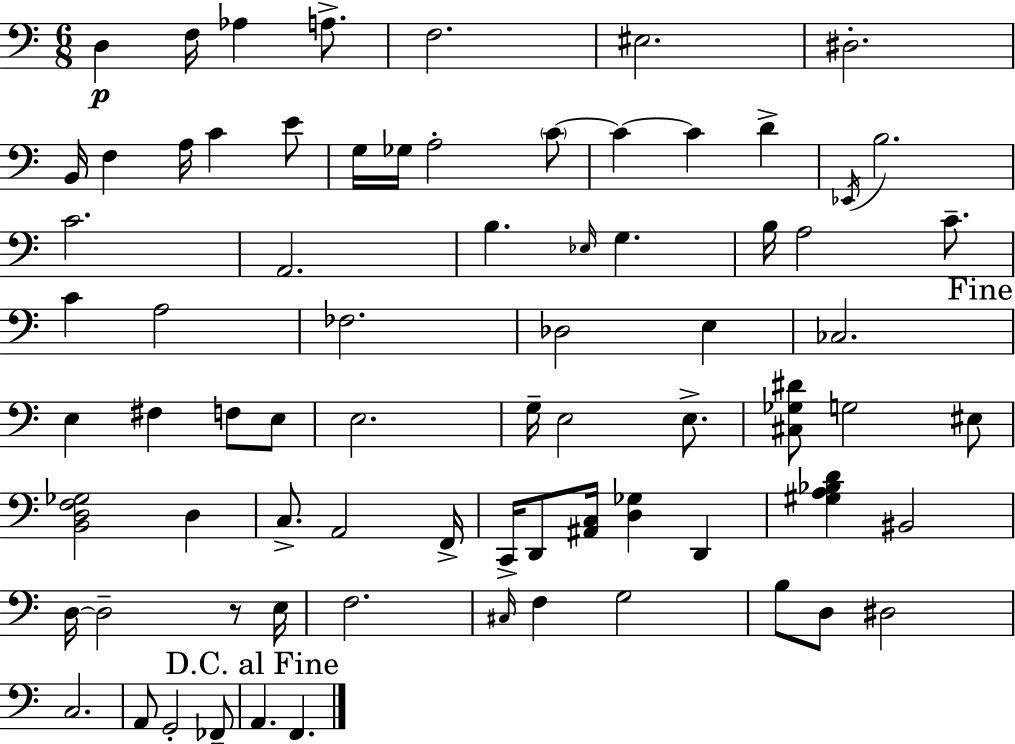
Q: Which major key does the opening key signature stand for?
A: C major